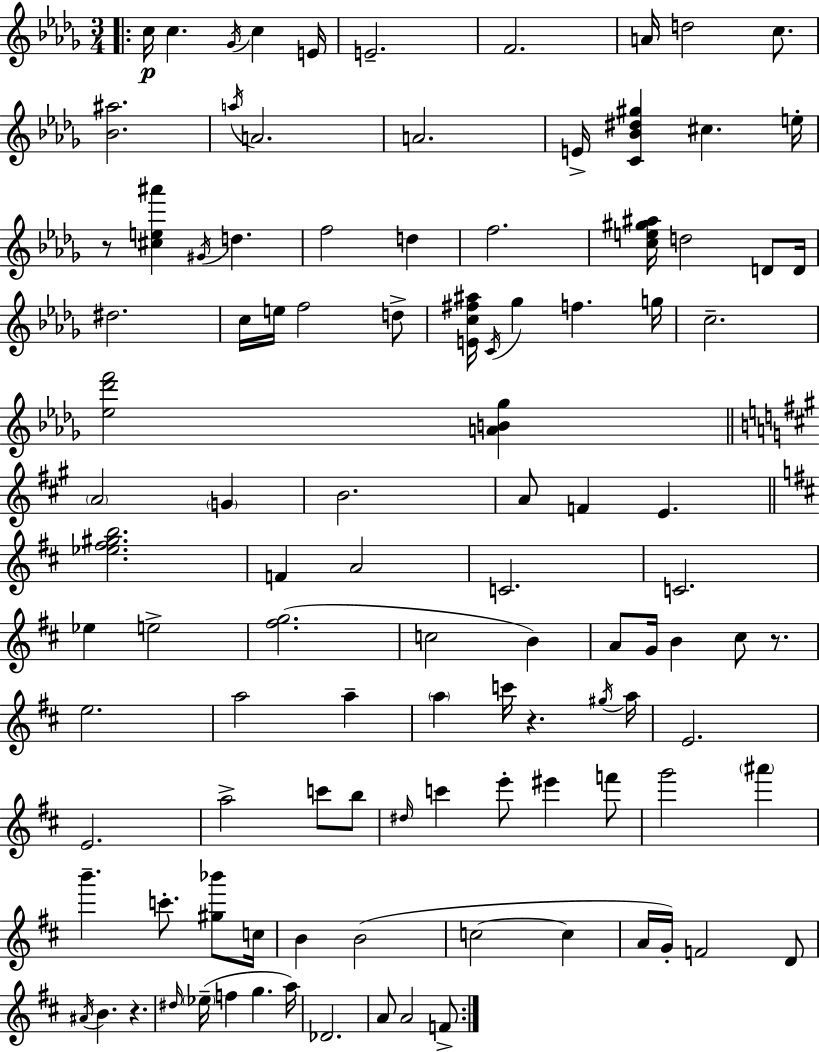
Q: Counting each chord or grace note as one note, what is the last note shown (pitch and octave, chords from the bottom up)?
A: F4